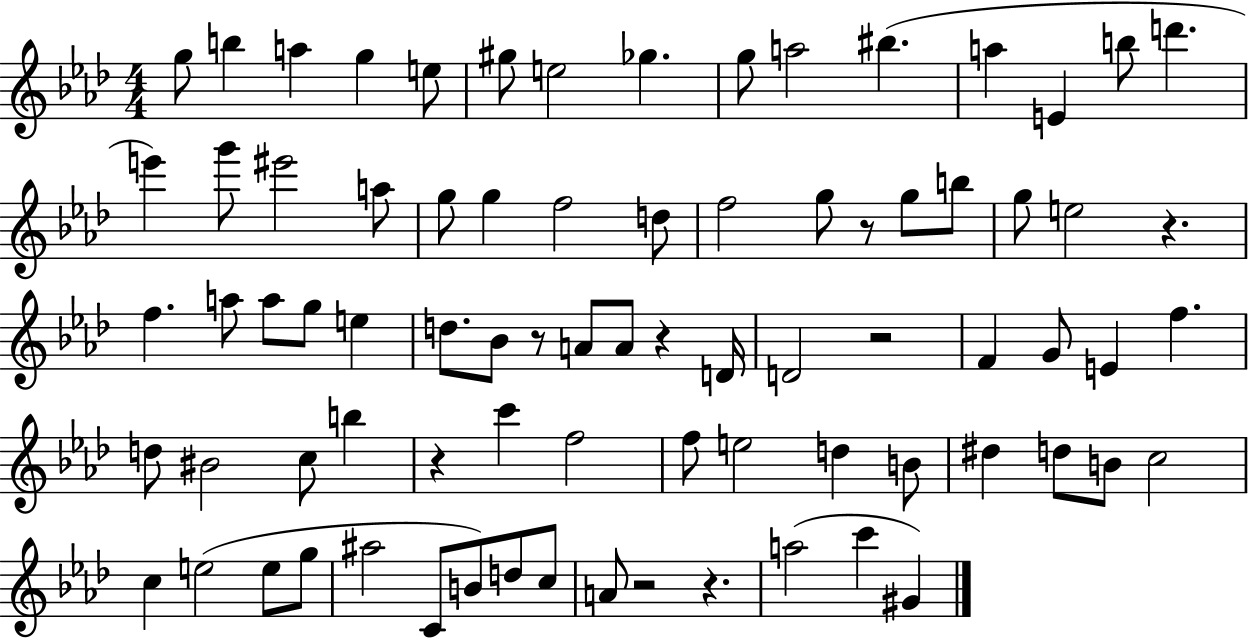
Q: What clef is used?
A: treble